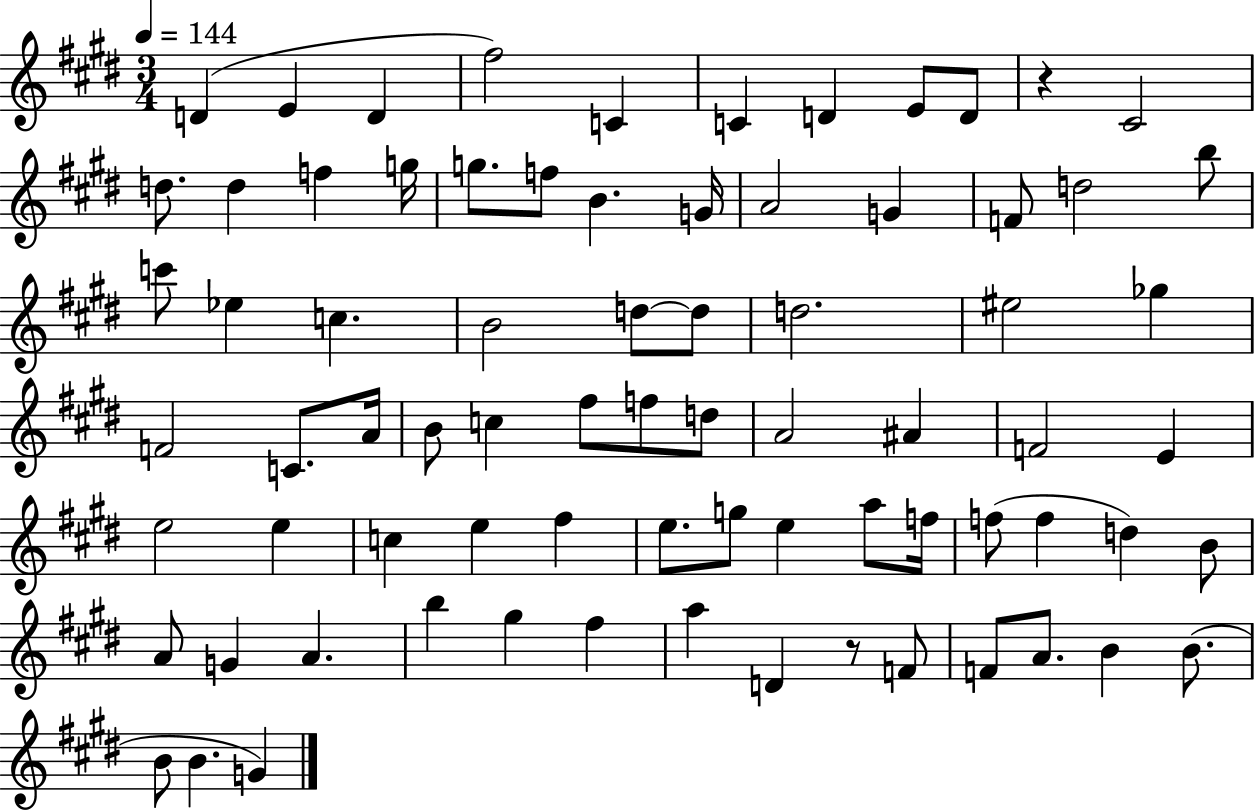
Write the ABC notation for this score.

X:1
T:
M:3/4
L:1/8
Q:1/4=144
K:E
(=D2 E2 =D2 | f4) =C2 | =C2 =D2 E =D | z2 C4 |
=d3/2 =d2 =f2 =g/2 | =g3/2 =f B3 =G/2 | A4 =G2 | =F =d4 b |
=c' _e2 =c3 | B4 =d- =d | =d6 | ^e4 _g2 |
=F4 =C3/2 A/2 | B =c2 f =f =d | A4 ^A2 | =F4 E2 |
e4 e2 | =c2 e2 f2 | e3/2 =g e2 a =f/2 | (=f =f2 =d2) B |
A =G2 A3 | b2 g2 f2 | a2 =D2 z =F | =F A3/2 B2 (B3/2 |
B B3 =G2) |]